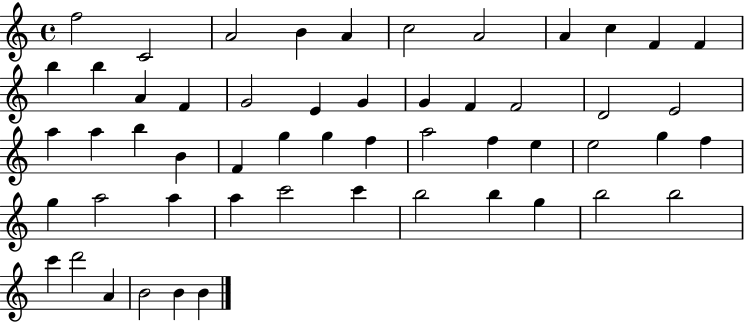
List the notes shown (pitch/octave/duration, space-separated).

F5/h C4/h A4/h B4/q A4/q C5/h A4/h A4/q C5/q F4/q F4/q B5/q B5/q A4/q F4/q G4/h E4/q G4/q G4/q F4/q F4/h D4/h E4/h A5/q A5/q B5/q B4/q F4/q G5/q G5/q F5/q A5/h F5/q E5/q E5/h G5/q F5/q G5/q A5/h A5/q A5/q C6/h C6/q B5/h B5/q G5/q B5/h B5/h C6/q D6/h A4/q B4/h B4/q B4/q